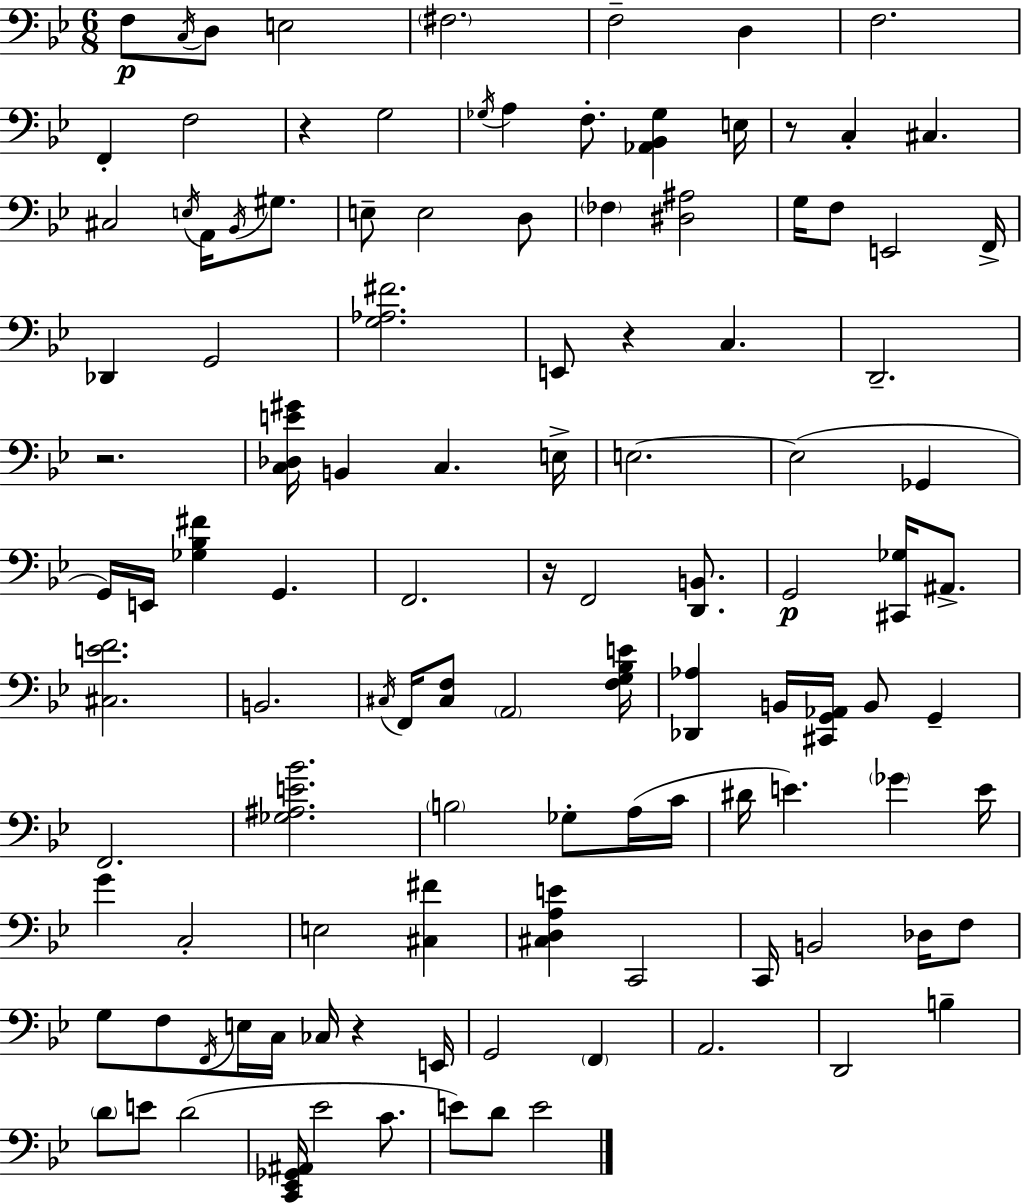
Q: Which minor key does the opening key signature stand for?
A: G minor